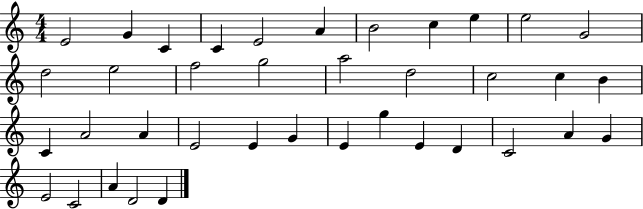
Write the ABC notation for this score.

X:1
T:
M:4/4
L:1/8
K:C
E4 G2 C2 | C2 E4 A2 | B4 c2 e2 | e4 G4 |
d4 e4 | f4 g4 | a4 d4 | c4 c2 B2 |
C2 A4 A2 | E4 E2 G2 | E2 g2 E2 D2 | C4 A2 G2 |
E4 C4 | A2 D4 D2 |]